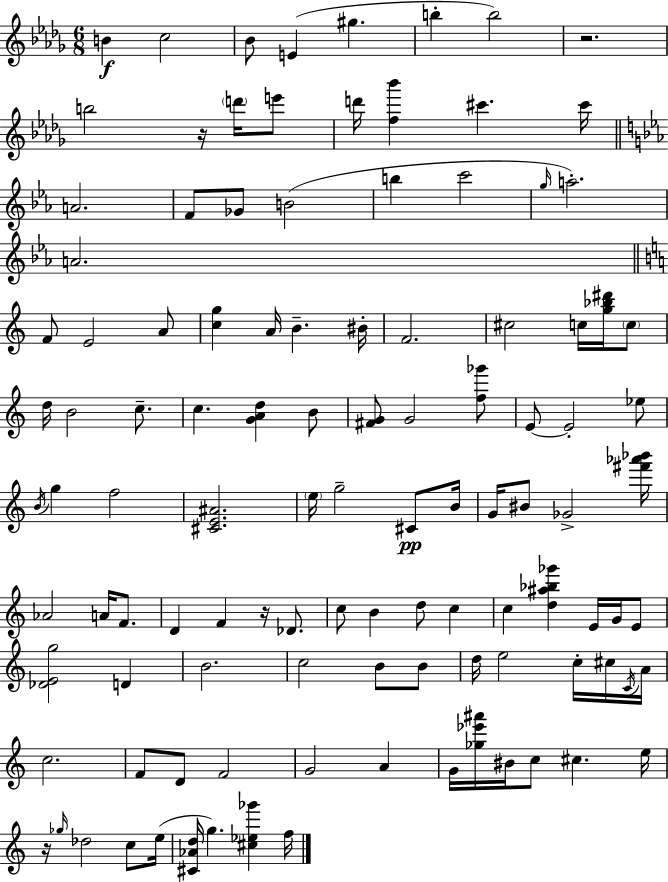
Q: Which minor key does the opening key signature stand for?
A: Bb minor